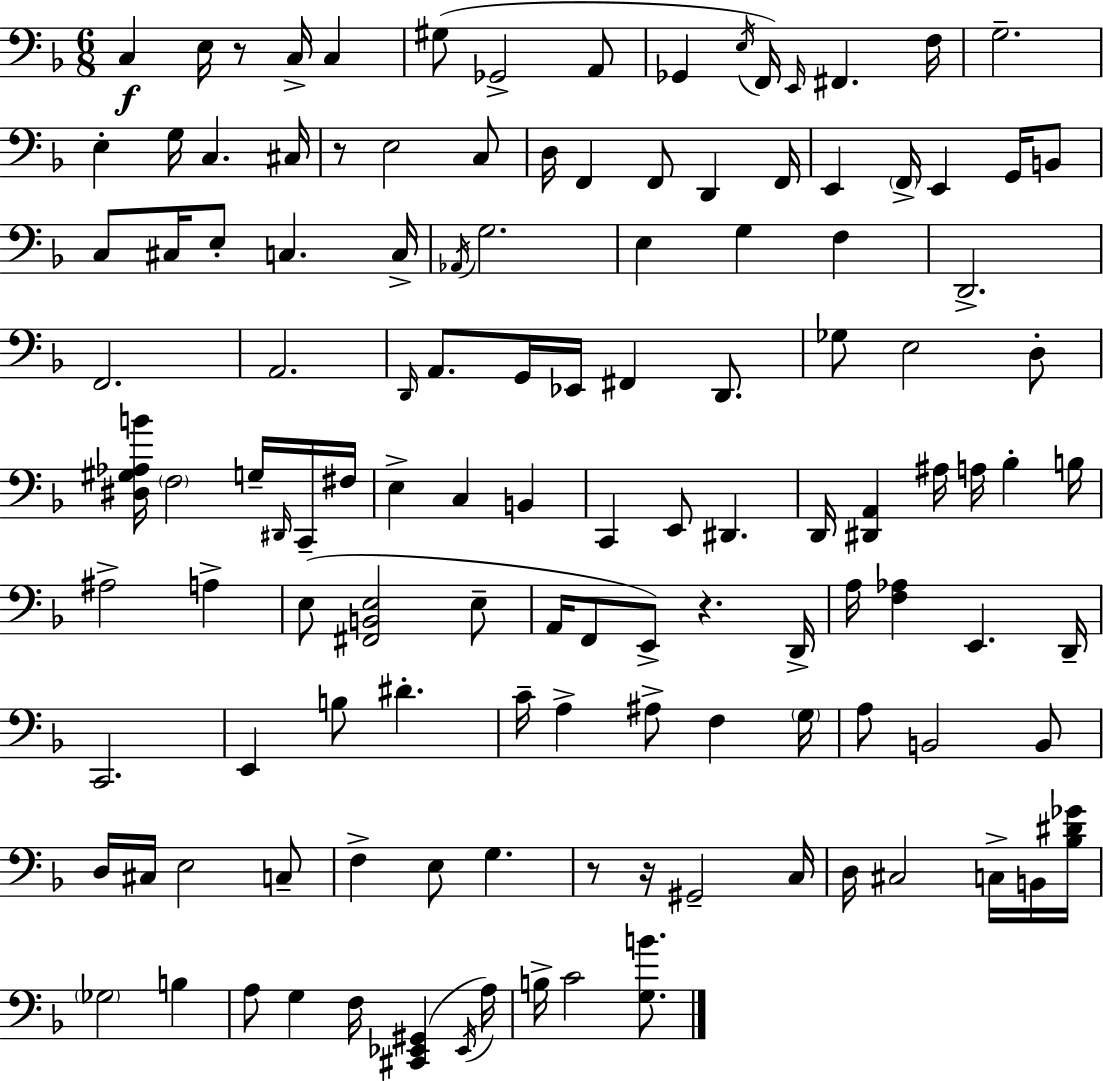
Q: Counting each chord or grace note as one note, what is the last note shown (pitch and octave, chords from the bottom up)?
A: [G3,B4]